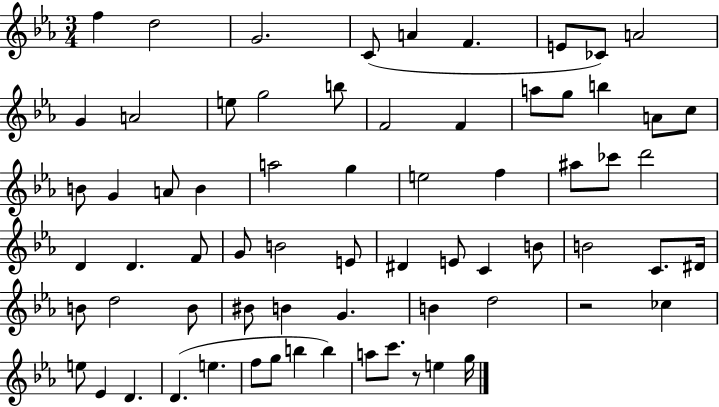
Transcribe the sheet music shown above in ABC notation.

X:1
T:
M:3/4
L:1/8
K:Eb
f2 d4 | G6 | (C =A2 F3 | =E _C) =A4 |
G2 =A4 | =e g4 =b | F4 F2 | =a g =b2 =A c |
=B G2 =A =B2 | =a4 g2 | =e4 f2 | ^a _c' d'4 |
D2 D3 F | G =B4 =E | ^D2 =E C2 =B | =B4 C3/2 ^D/2 |
=B d4 =B | ^B =B2 G3 | =B2 d4 | z4 _c2 |
=e _E2 D3 | (D3 =e3 | f g =b2 =b2) | =a c'3/2 z =e2 g/2 |]